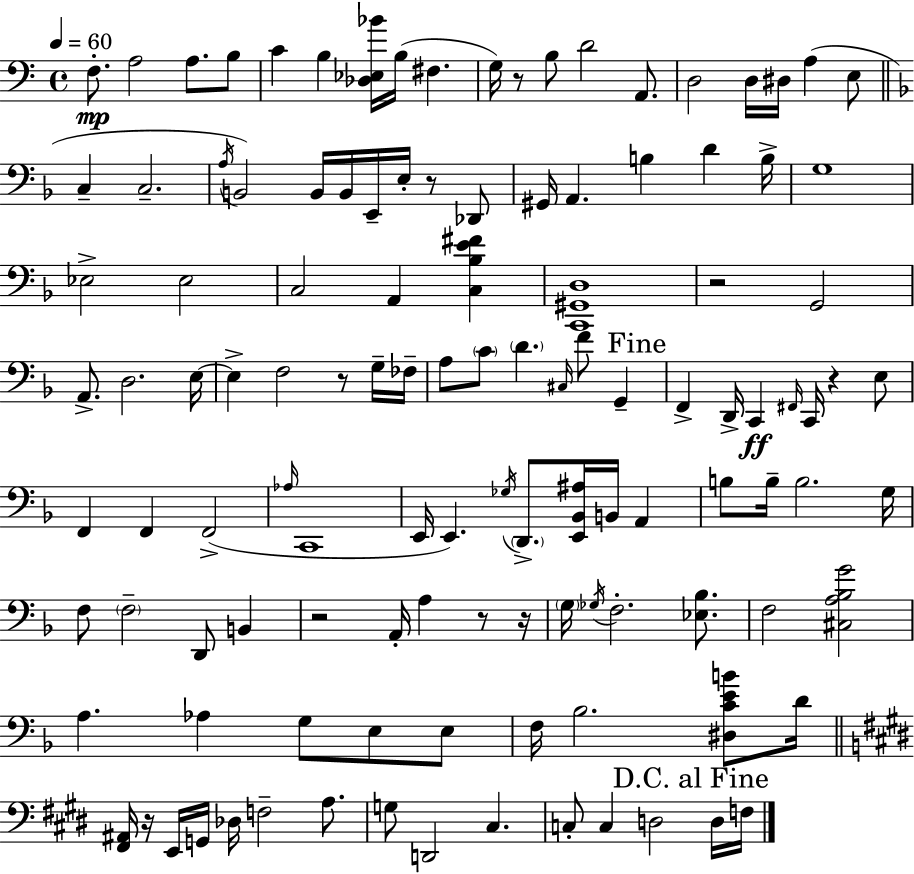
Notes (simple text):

F3/e. A3/h A3/e. B3/e C4/q B3/q [Db3,Eb3,Bb4]/s B3/s F#3/q. G3/s R/e B3/e D4/h A2/e. D3/h D3/s D#3/s A3/q E3/e C3/q C3/h. {A3/s} B2/h B2/s B2/s E2/s E3/s R/e Db2/e G#2/s A2/q. B3/q D4/q B3/s G3/w Eb3/h Eb3/h C3/h A2/q [C3,Bb3,E4,F#4]/q [C2,G#2,D3]/w R/h G2/h A2/e. D3/h. E3/s E3/q F3/h R/e G3/s Fb3/s A3/e C4/e D4/q. {C#3/s} F4/e G2/q F2/q D2/s C2/q {F#2/s} C2/s R/q E3/e F2/q F2/q F2/h {Ab3/s} C2/w E2/s E2/q. {Gb3/s} D2/e. [E2,Bb2,A#3]/s B2/s A2/q B3/e B3/s B3/h. G3/s F3/e F3/h D2/e B2/q R/h A2/s A3/q R/e R/s G3/s {Gb3/s} F3/h. [Eb3,Bb3]/e. F3/h [C#3,A3,Bb3,G4]/h A3/q. Ab3/q G3/e E3/e E3/e F3/s Bb3/h. [D#3,C4,E4,B4]/e D4/s [F#2,A#2]/s R/s E2/s G2/s Db3/s F3/h A3/e. G3/e D2/h C#3/q. C3/e C3/q D3/h D3/s F3/s